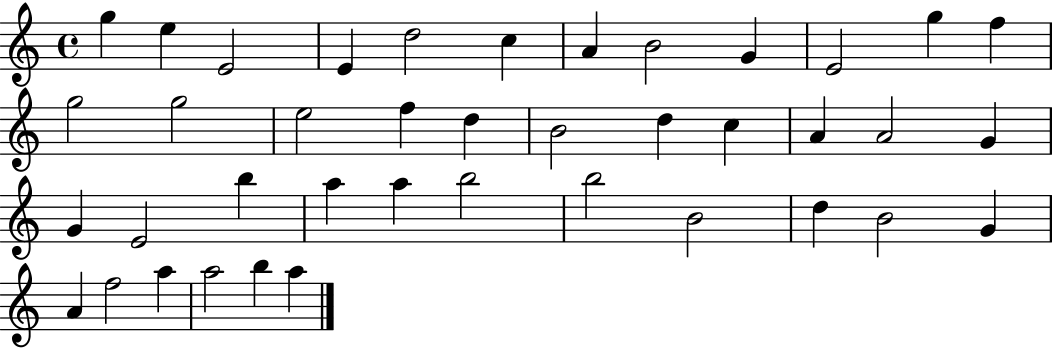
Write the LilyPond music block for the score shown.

{
  \clef treble
  \time 4/4
  \defaultTimeSignature
  \key c \major
  g''4 e''4 e'2 | e'4 d''2 c''4 | a'4 b'2 g'4 | e'2 g''4 f''4 | \break g''2 g''2 | e''2 f''4 d''4 | b'2 d''4 c''4 | a'4 a'2 g'4 | \break g'4 e'2 b''4 | a''4 a''4 b''2 | b''2 b'2 | d''4 b'2 g'4 | \break a'4 f''2 a''4 | a''2 b''4 a''4 | \bar "|."
}